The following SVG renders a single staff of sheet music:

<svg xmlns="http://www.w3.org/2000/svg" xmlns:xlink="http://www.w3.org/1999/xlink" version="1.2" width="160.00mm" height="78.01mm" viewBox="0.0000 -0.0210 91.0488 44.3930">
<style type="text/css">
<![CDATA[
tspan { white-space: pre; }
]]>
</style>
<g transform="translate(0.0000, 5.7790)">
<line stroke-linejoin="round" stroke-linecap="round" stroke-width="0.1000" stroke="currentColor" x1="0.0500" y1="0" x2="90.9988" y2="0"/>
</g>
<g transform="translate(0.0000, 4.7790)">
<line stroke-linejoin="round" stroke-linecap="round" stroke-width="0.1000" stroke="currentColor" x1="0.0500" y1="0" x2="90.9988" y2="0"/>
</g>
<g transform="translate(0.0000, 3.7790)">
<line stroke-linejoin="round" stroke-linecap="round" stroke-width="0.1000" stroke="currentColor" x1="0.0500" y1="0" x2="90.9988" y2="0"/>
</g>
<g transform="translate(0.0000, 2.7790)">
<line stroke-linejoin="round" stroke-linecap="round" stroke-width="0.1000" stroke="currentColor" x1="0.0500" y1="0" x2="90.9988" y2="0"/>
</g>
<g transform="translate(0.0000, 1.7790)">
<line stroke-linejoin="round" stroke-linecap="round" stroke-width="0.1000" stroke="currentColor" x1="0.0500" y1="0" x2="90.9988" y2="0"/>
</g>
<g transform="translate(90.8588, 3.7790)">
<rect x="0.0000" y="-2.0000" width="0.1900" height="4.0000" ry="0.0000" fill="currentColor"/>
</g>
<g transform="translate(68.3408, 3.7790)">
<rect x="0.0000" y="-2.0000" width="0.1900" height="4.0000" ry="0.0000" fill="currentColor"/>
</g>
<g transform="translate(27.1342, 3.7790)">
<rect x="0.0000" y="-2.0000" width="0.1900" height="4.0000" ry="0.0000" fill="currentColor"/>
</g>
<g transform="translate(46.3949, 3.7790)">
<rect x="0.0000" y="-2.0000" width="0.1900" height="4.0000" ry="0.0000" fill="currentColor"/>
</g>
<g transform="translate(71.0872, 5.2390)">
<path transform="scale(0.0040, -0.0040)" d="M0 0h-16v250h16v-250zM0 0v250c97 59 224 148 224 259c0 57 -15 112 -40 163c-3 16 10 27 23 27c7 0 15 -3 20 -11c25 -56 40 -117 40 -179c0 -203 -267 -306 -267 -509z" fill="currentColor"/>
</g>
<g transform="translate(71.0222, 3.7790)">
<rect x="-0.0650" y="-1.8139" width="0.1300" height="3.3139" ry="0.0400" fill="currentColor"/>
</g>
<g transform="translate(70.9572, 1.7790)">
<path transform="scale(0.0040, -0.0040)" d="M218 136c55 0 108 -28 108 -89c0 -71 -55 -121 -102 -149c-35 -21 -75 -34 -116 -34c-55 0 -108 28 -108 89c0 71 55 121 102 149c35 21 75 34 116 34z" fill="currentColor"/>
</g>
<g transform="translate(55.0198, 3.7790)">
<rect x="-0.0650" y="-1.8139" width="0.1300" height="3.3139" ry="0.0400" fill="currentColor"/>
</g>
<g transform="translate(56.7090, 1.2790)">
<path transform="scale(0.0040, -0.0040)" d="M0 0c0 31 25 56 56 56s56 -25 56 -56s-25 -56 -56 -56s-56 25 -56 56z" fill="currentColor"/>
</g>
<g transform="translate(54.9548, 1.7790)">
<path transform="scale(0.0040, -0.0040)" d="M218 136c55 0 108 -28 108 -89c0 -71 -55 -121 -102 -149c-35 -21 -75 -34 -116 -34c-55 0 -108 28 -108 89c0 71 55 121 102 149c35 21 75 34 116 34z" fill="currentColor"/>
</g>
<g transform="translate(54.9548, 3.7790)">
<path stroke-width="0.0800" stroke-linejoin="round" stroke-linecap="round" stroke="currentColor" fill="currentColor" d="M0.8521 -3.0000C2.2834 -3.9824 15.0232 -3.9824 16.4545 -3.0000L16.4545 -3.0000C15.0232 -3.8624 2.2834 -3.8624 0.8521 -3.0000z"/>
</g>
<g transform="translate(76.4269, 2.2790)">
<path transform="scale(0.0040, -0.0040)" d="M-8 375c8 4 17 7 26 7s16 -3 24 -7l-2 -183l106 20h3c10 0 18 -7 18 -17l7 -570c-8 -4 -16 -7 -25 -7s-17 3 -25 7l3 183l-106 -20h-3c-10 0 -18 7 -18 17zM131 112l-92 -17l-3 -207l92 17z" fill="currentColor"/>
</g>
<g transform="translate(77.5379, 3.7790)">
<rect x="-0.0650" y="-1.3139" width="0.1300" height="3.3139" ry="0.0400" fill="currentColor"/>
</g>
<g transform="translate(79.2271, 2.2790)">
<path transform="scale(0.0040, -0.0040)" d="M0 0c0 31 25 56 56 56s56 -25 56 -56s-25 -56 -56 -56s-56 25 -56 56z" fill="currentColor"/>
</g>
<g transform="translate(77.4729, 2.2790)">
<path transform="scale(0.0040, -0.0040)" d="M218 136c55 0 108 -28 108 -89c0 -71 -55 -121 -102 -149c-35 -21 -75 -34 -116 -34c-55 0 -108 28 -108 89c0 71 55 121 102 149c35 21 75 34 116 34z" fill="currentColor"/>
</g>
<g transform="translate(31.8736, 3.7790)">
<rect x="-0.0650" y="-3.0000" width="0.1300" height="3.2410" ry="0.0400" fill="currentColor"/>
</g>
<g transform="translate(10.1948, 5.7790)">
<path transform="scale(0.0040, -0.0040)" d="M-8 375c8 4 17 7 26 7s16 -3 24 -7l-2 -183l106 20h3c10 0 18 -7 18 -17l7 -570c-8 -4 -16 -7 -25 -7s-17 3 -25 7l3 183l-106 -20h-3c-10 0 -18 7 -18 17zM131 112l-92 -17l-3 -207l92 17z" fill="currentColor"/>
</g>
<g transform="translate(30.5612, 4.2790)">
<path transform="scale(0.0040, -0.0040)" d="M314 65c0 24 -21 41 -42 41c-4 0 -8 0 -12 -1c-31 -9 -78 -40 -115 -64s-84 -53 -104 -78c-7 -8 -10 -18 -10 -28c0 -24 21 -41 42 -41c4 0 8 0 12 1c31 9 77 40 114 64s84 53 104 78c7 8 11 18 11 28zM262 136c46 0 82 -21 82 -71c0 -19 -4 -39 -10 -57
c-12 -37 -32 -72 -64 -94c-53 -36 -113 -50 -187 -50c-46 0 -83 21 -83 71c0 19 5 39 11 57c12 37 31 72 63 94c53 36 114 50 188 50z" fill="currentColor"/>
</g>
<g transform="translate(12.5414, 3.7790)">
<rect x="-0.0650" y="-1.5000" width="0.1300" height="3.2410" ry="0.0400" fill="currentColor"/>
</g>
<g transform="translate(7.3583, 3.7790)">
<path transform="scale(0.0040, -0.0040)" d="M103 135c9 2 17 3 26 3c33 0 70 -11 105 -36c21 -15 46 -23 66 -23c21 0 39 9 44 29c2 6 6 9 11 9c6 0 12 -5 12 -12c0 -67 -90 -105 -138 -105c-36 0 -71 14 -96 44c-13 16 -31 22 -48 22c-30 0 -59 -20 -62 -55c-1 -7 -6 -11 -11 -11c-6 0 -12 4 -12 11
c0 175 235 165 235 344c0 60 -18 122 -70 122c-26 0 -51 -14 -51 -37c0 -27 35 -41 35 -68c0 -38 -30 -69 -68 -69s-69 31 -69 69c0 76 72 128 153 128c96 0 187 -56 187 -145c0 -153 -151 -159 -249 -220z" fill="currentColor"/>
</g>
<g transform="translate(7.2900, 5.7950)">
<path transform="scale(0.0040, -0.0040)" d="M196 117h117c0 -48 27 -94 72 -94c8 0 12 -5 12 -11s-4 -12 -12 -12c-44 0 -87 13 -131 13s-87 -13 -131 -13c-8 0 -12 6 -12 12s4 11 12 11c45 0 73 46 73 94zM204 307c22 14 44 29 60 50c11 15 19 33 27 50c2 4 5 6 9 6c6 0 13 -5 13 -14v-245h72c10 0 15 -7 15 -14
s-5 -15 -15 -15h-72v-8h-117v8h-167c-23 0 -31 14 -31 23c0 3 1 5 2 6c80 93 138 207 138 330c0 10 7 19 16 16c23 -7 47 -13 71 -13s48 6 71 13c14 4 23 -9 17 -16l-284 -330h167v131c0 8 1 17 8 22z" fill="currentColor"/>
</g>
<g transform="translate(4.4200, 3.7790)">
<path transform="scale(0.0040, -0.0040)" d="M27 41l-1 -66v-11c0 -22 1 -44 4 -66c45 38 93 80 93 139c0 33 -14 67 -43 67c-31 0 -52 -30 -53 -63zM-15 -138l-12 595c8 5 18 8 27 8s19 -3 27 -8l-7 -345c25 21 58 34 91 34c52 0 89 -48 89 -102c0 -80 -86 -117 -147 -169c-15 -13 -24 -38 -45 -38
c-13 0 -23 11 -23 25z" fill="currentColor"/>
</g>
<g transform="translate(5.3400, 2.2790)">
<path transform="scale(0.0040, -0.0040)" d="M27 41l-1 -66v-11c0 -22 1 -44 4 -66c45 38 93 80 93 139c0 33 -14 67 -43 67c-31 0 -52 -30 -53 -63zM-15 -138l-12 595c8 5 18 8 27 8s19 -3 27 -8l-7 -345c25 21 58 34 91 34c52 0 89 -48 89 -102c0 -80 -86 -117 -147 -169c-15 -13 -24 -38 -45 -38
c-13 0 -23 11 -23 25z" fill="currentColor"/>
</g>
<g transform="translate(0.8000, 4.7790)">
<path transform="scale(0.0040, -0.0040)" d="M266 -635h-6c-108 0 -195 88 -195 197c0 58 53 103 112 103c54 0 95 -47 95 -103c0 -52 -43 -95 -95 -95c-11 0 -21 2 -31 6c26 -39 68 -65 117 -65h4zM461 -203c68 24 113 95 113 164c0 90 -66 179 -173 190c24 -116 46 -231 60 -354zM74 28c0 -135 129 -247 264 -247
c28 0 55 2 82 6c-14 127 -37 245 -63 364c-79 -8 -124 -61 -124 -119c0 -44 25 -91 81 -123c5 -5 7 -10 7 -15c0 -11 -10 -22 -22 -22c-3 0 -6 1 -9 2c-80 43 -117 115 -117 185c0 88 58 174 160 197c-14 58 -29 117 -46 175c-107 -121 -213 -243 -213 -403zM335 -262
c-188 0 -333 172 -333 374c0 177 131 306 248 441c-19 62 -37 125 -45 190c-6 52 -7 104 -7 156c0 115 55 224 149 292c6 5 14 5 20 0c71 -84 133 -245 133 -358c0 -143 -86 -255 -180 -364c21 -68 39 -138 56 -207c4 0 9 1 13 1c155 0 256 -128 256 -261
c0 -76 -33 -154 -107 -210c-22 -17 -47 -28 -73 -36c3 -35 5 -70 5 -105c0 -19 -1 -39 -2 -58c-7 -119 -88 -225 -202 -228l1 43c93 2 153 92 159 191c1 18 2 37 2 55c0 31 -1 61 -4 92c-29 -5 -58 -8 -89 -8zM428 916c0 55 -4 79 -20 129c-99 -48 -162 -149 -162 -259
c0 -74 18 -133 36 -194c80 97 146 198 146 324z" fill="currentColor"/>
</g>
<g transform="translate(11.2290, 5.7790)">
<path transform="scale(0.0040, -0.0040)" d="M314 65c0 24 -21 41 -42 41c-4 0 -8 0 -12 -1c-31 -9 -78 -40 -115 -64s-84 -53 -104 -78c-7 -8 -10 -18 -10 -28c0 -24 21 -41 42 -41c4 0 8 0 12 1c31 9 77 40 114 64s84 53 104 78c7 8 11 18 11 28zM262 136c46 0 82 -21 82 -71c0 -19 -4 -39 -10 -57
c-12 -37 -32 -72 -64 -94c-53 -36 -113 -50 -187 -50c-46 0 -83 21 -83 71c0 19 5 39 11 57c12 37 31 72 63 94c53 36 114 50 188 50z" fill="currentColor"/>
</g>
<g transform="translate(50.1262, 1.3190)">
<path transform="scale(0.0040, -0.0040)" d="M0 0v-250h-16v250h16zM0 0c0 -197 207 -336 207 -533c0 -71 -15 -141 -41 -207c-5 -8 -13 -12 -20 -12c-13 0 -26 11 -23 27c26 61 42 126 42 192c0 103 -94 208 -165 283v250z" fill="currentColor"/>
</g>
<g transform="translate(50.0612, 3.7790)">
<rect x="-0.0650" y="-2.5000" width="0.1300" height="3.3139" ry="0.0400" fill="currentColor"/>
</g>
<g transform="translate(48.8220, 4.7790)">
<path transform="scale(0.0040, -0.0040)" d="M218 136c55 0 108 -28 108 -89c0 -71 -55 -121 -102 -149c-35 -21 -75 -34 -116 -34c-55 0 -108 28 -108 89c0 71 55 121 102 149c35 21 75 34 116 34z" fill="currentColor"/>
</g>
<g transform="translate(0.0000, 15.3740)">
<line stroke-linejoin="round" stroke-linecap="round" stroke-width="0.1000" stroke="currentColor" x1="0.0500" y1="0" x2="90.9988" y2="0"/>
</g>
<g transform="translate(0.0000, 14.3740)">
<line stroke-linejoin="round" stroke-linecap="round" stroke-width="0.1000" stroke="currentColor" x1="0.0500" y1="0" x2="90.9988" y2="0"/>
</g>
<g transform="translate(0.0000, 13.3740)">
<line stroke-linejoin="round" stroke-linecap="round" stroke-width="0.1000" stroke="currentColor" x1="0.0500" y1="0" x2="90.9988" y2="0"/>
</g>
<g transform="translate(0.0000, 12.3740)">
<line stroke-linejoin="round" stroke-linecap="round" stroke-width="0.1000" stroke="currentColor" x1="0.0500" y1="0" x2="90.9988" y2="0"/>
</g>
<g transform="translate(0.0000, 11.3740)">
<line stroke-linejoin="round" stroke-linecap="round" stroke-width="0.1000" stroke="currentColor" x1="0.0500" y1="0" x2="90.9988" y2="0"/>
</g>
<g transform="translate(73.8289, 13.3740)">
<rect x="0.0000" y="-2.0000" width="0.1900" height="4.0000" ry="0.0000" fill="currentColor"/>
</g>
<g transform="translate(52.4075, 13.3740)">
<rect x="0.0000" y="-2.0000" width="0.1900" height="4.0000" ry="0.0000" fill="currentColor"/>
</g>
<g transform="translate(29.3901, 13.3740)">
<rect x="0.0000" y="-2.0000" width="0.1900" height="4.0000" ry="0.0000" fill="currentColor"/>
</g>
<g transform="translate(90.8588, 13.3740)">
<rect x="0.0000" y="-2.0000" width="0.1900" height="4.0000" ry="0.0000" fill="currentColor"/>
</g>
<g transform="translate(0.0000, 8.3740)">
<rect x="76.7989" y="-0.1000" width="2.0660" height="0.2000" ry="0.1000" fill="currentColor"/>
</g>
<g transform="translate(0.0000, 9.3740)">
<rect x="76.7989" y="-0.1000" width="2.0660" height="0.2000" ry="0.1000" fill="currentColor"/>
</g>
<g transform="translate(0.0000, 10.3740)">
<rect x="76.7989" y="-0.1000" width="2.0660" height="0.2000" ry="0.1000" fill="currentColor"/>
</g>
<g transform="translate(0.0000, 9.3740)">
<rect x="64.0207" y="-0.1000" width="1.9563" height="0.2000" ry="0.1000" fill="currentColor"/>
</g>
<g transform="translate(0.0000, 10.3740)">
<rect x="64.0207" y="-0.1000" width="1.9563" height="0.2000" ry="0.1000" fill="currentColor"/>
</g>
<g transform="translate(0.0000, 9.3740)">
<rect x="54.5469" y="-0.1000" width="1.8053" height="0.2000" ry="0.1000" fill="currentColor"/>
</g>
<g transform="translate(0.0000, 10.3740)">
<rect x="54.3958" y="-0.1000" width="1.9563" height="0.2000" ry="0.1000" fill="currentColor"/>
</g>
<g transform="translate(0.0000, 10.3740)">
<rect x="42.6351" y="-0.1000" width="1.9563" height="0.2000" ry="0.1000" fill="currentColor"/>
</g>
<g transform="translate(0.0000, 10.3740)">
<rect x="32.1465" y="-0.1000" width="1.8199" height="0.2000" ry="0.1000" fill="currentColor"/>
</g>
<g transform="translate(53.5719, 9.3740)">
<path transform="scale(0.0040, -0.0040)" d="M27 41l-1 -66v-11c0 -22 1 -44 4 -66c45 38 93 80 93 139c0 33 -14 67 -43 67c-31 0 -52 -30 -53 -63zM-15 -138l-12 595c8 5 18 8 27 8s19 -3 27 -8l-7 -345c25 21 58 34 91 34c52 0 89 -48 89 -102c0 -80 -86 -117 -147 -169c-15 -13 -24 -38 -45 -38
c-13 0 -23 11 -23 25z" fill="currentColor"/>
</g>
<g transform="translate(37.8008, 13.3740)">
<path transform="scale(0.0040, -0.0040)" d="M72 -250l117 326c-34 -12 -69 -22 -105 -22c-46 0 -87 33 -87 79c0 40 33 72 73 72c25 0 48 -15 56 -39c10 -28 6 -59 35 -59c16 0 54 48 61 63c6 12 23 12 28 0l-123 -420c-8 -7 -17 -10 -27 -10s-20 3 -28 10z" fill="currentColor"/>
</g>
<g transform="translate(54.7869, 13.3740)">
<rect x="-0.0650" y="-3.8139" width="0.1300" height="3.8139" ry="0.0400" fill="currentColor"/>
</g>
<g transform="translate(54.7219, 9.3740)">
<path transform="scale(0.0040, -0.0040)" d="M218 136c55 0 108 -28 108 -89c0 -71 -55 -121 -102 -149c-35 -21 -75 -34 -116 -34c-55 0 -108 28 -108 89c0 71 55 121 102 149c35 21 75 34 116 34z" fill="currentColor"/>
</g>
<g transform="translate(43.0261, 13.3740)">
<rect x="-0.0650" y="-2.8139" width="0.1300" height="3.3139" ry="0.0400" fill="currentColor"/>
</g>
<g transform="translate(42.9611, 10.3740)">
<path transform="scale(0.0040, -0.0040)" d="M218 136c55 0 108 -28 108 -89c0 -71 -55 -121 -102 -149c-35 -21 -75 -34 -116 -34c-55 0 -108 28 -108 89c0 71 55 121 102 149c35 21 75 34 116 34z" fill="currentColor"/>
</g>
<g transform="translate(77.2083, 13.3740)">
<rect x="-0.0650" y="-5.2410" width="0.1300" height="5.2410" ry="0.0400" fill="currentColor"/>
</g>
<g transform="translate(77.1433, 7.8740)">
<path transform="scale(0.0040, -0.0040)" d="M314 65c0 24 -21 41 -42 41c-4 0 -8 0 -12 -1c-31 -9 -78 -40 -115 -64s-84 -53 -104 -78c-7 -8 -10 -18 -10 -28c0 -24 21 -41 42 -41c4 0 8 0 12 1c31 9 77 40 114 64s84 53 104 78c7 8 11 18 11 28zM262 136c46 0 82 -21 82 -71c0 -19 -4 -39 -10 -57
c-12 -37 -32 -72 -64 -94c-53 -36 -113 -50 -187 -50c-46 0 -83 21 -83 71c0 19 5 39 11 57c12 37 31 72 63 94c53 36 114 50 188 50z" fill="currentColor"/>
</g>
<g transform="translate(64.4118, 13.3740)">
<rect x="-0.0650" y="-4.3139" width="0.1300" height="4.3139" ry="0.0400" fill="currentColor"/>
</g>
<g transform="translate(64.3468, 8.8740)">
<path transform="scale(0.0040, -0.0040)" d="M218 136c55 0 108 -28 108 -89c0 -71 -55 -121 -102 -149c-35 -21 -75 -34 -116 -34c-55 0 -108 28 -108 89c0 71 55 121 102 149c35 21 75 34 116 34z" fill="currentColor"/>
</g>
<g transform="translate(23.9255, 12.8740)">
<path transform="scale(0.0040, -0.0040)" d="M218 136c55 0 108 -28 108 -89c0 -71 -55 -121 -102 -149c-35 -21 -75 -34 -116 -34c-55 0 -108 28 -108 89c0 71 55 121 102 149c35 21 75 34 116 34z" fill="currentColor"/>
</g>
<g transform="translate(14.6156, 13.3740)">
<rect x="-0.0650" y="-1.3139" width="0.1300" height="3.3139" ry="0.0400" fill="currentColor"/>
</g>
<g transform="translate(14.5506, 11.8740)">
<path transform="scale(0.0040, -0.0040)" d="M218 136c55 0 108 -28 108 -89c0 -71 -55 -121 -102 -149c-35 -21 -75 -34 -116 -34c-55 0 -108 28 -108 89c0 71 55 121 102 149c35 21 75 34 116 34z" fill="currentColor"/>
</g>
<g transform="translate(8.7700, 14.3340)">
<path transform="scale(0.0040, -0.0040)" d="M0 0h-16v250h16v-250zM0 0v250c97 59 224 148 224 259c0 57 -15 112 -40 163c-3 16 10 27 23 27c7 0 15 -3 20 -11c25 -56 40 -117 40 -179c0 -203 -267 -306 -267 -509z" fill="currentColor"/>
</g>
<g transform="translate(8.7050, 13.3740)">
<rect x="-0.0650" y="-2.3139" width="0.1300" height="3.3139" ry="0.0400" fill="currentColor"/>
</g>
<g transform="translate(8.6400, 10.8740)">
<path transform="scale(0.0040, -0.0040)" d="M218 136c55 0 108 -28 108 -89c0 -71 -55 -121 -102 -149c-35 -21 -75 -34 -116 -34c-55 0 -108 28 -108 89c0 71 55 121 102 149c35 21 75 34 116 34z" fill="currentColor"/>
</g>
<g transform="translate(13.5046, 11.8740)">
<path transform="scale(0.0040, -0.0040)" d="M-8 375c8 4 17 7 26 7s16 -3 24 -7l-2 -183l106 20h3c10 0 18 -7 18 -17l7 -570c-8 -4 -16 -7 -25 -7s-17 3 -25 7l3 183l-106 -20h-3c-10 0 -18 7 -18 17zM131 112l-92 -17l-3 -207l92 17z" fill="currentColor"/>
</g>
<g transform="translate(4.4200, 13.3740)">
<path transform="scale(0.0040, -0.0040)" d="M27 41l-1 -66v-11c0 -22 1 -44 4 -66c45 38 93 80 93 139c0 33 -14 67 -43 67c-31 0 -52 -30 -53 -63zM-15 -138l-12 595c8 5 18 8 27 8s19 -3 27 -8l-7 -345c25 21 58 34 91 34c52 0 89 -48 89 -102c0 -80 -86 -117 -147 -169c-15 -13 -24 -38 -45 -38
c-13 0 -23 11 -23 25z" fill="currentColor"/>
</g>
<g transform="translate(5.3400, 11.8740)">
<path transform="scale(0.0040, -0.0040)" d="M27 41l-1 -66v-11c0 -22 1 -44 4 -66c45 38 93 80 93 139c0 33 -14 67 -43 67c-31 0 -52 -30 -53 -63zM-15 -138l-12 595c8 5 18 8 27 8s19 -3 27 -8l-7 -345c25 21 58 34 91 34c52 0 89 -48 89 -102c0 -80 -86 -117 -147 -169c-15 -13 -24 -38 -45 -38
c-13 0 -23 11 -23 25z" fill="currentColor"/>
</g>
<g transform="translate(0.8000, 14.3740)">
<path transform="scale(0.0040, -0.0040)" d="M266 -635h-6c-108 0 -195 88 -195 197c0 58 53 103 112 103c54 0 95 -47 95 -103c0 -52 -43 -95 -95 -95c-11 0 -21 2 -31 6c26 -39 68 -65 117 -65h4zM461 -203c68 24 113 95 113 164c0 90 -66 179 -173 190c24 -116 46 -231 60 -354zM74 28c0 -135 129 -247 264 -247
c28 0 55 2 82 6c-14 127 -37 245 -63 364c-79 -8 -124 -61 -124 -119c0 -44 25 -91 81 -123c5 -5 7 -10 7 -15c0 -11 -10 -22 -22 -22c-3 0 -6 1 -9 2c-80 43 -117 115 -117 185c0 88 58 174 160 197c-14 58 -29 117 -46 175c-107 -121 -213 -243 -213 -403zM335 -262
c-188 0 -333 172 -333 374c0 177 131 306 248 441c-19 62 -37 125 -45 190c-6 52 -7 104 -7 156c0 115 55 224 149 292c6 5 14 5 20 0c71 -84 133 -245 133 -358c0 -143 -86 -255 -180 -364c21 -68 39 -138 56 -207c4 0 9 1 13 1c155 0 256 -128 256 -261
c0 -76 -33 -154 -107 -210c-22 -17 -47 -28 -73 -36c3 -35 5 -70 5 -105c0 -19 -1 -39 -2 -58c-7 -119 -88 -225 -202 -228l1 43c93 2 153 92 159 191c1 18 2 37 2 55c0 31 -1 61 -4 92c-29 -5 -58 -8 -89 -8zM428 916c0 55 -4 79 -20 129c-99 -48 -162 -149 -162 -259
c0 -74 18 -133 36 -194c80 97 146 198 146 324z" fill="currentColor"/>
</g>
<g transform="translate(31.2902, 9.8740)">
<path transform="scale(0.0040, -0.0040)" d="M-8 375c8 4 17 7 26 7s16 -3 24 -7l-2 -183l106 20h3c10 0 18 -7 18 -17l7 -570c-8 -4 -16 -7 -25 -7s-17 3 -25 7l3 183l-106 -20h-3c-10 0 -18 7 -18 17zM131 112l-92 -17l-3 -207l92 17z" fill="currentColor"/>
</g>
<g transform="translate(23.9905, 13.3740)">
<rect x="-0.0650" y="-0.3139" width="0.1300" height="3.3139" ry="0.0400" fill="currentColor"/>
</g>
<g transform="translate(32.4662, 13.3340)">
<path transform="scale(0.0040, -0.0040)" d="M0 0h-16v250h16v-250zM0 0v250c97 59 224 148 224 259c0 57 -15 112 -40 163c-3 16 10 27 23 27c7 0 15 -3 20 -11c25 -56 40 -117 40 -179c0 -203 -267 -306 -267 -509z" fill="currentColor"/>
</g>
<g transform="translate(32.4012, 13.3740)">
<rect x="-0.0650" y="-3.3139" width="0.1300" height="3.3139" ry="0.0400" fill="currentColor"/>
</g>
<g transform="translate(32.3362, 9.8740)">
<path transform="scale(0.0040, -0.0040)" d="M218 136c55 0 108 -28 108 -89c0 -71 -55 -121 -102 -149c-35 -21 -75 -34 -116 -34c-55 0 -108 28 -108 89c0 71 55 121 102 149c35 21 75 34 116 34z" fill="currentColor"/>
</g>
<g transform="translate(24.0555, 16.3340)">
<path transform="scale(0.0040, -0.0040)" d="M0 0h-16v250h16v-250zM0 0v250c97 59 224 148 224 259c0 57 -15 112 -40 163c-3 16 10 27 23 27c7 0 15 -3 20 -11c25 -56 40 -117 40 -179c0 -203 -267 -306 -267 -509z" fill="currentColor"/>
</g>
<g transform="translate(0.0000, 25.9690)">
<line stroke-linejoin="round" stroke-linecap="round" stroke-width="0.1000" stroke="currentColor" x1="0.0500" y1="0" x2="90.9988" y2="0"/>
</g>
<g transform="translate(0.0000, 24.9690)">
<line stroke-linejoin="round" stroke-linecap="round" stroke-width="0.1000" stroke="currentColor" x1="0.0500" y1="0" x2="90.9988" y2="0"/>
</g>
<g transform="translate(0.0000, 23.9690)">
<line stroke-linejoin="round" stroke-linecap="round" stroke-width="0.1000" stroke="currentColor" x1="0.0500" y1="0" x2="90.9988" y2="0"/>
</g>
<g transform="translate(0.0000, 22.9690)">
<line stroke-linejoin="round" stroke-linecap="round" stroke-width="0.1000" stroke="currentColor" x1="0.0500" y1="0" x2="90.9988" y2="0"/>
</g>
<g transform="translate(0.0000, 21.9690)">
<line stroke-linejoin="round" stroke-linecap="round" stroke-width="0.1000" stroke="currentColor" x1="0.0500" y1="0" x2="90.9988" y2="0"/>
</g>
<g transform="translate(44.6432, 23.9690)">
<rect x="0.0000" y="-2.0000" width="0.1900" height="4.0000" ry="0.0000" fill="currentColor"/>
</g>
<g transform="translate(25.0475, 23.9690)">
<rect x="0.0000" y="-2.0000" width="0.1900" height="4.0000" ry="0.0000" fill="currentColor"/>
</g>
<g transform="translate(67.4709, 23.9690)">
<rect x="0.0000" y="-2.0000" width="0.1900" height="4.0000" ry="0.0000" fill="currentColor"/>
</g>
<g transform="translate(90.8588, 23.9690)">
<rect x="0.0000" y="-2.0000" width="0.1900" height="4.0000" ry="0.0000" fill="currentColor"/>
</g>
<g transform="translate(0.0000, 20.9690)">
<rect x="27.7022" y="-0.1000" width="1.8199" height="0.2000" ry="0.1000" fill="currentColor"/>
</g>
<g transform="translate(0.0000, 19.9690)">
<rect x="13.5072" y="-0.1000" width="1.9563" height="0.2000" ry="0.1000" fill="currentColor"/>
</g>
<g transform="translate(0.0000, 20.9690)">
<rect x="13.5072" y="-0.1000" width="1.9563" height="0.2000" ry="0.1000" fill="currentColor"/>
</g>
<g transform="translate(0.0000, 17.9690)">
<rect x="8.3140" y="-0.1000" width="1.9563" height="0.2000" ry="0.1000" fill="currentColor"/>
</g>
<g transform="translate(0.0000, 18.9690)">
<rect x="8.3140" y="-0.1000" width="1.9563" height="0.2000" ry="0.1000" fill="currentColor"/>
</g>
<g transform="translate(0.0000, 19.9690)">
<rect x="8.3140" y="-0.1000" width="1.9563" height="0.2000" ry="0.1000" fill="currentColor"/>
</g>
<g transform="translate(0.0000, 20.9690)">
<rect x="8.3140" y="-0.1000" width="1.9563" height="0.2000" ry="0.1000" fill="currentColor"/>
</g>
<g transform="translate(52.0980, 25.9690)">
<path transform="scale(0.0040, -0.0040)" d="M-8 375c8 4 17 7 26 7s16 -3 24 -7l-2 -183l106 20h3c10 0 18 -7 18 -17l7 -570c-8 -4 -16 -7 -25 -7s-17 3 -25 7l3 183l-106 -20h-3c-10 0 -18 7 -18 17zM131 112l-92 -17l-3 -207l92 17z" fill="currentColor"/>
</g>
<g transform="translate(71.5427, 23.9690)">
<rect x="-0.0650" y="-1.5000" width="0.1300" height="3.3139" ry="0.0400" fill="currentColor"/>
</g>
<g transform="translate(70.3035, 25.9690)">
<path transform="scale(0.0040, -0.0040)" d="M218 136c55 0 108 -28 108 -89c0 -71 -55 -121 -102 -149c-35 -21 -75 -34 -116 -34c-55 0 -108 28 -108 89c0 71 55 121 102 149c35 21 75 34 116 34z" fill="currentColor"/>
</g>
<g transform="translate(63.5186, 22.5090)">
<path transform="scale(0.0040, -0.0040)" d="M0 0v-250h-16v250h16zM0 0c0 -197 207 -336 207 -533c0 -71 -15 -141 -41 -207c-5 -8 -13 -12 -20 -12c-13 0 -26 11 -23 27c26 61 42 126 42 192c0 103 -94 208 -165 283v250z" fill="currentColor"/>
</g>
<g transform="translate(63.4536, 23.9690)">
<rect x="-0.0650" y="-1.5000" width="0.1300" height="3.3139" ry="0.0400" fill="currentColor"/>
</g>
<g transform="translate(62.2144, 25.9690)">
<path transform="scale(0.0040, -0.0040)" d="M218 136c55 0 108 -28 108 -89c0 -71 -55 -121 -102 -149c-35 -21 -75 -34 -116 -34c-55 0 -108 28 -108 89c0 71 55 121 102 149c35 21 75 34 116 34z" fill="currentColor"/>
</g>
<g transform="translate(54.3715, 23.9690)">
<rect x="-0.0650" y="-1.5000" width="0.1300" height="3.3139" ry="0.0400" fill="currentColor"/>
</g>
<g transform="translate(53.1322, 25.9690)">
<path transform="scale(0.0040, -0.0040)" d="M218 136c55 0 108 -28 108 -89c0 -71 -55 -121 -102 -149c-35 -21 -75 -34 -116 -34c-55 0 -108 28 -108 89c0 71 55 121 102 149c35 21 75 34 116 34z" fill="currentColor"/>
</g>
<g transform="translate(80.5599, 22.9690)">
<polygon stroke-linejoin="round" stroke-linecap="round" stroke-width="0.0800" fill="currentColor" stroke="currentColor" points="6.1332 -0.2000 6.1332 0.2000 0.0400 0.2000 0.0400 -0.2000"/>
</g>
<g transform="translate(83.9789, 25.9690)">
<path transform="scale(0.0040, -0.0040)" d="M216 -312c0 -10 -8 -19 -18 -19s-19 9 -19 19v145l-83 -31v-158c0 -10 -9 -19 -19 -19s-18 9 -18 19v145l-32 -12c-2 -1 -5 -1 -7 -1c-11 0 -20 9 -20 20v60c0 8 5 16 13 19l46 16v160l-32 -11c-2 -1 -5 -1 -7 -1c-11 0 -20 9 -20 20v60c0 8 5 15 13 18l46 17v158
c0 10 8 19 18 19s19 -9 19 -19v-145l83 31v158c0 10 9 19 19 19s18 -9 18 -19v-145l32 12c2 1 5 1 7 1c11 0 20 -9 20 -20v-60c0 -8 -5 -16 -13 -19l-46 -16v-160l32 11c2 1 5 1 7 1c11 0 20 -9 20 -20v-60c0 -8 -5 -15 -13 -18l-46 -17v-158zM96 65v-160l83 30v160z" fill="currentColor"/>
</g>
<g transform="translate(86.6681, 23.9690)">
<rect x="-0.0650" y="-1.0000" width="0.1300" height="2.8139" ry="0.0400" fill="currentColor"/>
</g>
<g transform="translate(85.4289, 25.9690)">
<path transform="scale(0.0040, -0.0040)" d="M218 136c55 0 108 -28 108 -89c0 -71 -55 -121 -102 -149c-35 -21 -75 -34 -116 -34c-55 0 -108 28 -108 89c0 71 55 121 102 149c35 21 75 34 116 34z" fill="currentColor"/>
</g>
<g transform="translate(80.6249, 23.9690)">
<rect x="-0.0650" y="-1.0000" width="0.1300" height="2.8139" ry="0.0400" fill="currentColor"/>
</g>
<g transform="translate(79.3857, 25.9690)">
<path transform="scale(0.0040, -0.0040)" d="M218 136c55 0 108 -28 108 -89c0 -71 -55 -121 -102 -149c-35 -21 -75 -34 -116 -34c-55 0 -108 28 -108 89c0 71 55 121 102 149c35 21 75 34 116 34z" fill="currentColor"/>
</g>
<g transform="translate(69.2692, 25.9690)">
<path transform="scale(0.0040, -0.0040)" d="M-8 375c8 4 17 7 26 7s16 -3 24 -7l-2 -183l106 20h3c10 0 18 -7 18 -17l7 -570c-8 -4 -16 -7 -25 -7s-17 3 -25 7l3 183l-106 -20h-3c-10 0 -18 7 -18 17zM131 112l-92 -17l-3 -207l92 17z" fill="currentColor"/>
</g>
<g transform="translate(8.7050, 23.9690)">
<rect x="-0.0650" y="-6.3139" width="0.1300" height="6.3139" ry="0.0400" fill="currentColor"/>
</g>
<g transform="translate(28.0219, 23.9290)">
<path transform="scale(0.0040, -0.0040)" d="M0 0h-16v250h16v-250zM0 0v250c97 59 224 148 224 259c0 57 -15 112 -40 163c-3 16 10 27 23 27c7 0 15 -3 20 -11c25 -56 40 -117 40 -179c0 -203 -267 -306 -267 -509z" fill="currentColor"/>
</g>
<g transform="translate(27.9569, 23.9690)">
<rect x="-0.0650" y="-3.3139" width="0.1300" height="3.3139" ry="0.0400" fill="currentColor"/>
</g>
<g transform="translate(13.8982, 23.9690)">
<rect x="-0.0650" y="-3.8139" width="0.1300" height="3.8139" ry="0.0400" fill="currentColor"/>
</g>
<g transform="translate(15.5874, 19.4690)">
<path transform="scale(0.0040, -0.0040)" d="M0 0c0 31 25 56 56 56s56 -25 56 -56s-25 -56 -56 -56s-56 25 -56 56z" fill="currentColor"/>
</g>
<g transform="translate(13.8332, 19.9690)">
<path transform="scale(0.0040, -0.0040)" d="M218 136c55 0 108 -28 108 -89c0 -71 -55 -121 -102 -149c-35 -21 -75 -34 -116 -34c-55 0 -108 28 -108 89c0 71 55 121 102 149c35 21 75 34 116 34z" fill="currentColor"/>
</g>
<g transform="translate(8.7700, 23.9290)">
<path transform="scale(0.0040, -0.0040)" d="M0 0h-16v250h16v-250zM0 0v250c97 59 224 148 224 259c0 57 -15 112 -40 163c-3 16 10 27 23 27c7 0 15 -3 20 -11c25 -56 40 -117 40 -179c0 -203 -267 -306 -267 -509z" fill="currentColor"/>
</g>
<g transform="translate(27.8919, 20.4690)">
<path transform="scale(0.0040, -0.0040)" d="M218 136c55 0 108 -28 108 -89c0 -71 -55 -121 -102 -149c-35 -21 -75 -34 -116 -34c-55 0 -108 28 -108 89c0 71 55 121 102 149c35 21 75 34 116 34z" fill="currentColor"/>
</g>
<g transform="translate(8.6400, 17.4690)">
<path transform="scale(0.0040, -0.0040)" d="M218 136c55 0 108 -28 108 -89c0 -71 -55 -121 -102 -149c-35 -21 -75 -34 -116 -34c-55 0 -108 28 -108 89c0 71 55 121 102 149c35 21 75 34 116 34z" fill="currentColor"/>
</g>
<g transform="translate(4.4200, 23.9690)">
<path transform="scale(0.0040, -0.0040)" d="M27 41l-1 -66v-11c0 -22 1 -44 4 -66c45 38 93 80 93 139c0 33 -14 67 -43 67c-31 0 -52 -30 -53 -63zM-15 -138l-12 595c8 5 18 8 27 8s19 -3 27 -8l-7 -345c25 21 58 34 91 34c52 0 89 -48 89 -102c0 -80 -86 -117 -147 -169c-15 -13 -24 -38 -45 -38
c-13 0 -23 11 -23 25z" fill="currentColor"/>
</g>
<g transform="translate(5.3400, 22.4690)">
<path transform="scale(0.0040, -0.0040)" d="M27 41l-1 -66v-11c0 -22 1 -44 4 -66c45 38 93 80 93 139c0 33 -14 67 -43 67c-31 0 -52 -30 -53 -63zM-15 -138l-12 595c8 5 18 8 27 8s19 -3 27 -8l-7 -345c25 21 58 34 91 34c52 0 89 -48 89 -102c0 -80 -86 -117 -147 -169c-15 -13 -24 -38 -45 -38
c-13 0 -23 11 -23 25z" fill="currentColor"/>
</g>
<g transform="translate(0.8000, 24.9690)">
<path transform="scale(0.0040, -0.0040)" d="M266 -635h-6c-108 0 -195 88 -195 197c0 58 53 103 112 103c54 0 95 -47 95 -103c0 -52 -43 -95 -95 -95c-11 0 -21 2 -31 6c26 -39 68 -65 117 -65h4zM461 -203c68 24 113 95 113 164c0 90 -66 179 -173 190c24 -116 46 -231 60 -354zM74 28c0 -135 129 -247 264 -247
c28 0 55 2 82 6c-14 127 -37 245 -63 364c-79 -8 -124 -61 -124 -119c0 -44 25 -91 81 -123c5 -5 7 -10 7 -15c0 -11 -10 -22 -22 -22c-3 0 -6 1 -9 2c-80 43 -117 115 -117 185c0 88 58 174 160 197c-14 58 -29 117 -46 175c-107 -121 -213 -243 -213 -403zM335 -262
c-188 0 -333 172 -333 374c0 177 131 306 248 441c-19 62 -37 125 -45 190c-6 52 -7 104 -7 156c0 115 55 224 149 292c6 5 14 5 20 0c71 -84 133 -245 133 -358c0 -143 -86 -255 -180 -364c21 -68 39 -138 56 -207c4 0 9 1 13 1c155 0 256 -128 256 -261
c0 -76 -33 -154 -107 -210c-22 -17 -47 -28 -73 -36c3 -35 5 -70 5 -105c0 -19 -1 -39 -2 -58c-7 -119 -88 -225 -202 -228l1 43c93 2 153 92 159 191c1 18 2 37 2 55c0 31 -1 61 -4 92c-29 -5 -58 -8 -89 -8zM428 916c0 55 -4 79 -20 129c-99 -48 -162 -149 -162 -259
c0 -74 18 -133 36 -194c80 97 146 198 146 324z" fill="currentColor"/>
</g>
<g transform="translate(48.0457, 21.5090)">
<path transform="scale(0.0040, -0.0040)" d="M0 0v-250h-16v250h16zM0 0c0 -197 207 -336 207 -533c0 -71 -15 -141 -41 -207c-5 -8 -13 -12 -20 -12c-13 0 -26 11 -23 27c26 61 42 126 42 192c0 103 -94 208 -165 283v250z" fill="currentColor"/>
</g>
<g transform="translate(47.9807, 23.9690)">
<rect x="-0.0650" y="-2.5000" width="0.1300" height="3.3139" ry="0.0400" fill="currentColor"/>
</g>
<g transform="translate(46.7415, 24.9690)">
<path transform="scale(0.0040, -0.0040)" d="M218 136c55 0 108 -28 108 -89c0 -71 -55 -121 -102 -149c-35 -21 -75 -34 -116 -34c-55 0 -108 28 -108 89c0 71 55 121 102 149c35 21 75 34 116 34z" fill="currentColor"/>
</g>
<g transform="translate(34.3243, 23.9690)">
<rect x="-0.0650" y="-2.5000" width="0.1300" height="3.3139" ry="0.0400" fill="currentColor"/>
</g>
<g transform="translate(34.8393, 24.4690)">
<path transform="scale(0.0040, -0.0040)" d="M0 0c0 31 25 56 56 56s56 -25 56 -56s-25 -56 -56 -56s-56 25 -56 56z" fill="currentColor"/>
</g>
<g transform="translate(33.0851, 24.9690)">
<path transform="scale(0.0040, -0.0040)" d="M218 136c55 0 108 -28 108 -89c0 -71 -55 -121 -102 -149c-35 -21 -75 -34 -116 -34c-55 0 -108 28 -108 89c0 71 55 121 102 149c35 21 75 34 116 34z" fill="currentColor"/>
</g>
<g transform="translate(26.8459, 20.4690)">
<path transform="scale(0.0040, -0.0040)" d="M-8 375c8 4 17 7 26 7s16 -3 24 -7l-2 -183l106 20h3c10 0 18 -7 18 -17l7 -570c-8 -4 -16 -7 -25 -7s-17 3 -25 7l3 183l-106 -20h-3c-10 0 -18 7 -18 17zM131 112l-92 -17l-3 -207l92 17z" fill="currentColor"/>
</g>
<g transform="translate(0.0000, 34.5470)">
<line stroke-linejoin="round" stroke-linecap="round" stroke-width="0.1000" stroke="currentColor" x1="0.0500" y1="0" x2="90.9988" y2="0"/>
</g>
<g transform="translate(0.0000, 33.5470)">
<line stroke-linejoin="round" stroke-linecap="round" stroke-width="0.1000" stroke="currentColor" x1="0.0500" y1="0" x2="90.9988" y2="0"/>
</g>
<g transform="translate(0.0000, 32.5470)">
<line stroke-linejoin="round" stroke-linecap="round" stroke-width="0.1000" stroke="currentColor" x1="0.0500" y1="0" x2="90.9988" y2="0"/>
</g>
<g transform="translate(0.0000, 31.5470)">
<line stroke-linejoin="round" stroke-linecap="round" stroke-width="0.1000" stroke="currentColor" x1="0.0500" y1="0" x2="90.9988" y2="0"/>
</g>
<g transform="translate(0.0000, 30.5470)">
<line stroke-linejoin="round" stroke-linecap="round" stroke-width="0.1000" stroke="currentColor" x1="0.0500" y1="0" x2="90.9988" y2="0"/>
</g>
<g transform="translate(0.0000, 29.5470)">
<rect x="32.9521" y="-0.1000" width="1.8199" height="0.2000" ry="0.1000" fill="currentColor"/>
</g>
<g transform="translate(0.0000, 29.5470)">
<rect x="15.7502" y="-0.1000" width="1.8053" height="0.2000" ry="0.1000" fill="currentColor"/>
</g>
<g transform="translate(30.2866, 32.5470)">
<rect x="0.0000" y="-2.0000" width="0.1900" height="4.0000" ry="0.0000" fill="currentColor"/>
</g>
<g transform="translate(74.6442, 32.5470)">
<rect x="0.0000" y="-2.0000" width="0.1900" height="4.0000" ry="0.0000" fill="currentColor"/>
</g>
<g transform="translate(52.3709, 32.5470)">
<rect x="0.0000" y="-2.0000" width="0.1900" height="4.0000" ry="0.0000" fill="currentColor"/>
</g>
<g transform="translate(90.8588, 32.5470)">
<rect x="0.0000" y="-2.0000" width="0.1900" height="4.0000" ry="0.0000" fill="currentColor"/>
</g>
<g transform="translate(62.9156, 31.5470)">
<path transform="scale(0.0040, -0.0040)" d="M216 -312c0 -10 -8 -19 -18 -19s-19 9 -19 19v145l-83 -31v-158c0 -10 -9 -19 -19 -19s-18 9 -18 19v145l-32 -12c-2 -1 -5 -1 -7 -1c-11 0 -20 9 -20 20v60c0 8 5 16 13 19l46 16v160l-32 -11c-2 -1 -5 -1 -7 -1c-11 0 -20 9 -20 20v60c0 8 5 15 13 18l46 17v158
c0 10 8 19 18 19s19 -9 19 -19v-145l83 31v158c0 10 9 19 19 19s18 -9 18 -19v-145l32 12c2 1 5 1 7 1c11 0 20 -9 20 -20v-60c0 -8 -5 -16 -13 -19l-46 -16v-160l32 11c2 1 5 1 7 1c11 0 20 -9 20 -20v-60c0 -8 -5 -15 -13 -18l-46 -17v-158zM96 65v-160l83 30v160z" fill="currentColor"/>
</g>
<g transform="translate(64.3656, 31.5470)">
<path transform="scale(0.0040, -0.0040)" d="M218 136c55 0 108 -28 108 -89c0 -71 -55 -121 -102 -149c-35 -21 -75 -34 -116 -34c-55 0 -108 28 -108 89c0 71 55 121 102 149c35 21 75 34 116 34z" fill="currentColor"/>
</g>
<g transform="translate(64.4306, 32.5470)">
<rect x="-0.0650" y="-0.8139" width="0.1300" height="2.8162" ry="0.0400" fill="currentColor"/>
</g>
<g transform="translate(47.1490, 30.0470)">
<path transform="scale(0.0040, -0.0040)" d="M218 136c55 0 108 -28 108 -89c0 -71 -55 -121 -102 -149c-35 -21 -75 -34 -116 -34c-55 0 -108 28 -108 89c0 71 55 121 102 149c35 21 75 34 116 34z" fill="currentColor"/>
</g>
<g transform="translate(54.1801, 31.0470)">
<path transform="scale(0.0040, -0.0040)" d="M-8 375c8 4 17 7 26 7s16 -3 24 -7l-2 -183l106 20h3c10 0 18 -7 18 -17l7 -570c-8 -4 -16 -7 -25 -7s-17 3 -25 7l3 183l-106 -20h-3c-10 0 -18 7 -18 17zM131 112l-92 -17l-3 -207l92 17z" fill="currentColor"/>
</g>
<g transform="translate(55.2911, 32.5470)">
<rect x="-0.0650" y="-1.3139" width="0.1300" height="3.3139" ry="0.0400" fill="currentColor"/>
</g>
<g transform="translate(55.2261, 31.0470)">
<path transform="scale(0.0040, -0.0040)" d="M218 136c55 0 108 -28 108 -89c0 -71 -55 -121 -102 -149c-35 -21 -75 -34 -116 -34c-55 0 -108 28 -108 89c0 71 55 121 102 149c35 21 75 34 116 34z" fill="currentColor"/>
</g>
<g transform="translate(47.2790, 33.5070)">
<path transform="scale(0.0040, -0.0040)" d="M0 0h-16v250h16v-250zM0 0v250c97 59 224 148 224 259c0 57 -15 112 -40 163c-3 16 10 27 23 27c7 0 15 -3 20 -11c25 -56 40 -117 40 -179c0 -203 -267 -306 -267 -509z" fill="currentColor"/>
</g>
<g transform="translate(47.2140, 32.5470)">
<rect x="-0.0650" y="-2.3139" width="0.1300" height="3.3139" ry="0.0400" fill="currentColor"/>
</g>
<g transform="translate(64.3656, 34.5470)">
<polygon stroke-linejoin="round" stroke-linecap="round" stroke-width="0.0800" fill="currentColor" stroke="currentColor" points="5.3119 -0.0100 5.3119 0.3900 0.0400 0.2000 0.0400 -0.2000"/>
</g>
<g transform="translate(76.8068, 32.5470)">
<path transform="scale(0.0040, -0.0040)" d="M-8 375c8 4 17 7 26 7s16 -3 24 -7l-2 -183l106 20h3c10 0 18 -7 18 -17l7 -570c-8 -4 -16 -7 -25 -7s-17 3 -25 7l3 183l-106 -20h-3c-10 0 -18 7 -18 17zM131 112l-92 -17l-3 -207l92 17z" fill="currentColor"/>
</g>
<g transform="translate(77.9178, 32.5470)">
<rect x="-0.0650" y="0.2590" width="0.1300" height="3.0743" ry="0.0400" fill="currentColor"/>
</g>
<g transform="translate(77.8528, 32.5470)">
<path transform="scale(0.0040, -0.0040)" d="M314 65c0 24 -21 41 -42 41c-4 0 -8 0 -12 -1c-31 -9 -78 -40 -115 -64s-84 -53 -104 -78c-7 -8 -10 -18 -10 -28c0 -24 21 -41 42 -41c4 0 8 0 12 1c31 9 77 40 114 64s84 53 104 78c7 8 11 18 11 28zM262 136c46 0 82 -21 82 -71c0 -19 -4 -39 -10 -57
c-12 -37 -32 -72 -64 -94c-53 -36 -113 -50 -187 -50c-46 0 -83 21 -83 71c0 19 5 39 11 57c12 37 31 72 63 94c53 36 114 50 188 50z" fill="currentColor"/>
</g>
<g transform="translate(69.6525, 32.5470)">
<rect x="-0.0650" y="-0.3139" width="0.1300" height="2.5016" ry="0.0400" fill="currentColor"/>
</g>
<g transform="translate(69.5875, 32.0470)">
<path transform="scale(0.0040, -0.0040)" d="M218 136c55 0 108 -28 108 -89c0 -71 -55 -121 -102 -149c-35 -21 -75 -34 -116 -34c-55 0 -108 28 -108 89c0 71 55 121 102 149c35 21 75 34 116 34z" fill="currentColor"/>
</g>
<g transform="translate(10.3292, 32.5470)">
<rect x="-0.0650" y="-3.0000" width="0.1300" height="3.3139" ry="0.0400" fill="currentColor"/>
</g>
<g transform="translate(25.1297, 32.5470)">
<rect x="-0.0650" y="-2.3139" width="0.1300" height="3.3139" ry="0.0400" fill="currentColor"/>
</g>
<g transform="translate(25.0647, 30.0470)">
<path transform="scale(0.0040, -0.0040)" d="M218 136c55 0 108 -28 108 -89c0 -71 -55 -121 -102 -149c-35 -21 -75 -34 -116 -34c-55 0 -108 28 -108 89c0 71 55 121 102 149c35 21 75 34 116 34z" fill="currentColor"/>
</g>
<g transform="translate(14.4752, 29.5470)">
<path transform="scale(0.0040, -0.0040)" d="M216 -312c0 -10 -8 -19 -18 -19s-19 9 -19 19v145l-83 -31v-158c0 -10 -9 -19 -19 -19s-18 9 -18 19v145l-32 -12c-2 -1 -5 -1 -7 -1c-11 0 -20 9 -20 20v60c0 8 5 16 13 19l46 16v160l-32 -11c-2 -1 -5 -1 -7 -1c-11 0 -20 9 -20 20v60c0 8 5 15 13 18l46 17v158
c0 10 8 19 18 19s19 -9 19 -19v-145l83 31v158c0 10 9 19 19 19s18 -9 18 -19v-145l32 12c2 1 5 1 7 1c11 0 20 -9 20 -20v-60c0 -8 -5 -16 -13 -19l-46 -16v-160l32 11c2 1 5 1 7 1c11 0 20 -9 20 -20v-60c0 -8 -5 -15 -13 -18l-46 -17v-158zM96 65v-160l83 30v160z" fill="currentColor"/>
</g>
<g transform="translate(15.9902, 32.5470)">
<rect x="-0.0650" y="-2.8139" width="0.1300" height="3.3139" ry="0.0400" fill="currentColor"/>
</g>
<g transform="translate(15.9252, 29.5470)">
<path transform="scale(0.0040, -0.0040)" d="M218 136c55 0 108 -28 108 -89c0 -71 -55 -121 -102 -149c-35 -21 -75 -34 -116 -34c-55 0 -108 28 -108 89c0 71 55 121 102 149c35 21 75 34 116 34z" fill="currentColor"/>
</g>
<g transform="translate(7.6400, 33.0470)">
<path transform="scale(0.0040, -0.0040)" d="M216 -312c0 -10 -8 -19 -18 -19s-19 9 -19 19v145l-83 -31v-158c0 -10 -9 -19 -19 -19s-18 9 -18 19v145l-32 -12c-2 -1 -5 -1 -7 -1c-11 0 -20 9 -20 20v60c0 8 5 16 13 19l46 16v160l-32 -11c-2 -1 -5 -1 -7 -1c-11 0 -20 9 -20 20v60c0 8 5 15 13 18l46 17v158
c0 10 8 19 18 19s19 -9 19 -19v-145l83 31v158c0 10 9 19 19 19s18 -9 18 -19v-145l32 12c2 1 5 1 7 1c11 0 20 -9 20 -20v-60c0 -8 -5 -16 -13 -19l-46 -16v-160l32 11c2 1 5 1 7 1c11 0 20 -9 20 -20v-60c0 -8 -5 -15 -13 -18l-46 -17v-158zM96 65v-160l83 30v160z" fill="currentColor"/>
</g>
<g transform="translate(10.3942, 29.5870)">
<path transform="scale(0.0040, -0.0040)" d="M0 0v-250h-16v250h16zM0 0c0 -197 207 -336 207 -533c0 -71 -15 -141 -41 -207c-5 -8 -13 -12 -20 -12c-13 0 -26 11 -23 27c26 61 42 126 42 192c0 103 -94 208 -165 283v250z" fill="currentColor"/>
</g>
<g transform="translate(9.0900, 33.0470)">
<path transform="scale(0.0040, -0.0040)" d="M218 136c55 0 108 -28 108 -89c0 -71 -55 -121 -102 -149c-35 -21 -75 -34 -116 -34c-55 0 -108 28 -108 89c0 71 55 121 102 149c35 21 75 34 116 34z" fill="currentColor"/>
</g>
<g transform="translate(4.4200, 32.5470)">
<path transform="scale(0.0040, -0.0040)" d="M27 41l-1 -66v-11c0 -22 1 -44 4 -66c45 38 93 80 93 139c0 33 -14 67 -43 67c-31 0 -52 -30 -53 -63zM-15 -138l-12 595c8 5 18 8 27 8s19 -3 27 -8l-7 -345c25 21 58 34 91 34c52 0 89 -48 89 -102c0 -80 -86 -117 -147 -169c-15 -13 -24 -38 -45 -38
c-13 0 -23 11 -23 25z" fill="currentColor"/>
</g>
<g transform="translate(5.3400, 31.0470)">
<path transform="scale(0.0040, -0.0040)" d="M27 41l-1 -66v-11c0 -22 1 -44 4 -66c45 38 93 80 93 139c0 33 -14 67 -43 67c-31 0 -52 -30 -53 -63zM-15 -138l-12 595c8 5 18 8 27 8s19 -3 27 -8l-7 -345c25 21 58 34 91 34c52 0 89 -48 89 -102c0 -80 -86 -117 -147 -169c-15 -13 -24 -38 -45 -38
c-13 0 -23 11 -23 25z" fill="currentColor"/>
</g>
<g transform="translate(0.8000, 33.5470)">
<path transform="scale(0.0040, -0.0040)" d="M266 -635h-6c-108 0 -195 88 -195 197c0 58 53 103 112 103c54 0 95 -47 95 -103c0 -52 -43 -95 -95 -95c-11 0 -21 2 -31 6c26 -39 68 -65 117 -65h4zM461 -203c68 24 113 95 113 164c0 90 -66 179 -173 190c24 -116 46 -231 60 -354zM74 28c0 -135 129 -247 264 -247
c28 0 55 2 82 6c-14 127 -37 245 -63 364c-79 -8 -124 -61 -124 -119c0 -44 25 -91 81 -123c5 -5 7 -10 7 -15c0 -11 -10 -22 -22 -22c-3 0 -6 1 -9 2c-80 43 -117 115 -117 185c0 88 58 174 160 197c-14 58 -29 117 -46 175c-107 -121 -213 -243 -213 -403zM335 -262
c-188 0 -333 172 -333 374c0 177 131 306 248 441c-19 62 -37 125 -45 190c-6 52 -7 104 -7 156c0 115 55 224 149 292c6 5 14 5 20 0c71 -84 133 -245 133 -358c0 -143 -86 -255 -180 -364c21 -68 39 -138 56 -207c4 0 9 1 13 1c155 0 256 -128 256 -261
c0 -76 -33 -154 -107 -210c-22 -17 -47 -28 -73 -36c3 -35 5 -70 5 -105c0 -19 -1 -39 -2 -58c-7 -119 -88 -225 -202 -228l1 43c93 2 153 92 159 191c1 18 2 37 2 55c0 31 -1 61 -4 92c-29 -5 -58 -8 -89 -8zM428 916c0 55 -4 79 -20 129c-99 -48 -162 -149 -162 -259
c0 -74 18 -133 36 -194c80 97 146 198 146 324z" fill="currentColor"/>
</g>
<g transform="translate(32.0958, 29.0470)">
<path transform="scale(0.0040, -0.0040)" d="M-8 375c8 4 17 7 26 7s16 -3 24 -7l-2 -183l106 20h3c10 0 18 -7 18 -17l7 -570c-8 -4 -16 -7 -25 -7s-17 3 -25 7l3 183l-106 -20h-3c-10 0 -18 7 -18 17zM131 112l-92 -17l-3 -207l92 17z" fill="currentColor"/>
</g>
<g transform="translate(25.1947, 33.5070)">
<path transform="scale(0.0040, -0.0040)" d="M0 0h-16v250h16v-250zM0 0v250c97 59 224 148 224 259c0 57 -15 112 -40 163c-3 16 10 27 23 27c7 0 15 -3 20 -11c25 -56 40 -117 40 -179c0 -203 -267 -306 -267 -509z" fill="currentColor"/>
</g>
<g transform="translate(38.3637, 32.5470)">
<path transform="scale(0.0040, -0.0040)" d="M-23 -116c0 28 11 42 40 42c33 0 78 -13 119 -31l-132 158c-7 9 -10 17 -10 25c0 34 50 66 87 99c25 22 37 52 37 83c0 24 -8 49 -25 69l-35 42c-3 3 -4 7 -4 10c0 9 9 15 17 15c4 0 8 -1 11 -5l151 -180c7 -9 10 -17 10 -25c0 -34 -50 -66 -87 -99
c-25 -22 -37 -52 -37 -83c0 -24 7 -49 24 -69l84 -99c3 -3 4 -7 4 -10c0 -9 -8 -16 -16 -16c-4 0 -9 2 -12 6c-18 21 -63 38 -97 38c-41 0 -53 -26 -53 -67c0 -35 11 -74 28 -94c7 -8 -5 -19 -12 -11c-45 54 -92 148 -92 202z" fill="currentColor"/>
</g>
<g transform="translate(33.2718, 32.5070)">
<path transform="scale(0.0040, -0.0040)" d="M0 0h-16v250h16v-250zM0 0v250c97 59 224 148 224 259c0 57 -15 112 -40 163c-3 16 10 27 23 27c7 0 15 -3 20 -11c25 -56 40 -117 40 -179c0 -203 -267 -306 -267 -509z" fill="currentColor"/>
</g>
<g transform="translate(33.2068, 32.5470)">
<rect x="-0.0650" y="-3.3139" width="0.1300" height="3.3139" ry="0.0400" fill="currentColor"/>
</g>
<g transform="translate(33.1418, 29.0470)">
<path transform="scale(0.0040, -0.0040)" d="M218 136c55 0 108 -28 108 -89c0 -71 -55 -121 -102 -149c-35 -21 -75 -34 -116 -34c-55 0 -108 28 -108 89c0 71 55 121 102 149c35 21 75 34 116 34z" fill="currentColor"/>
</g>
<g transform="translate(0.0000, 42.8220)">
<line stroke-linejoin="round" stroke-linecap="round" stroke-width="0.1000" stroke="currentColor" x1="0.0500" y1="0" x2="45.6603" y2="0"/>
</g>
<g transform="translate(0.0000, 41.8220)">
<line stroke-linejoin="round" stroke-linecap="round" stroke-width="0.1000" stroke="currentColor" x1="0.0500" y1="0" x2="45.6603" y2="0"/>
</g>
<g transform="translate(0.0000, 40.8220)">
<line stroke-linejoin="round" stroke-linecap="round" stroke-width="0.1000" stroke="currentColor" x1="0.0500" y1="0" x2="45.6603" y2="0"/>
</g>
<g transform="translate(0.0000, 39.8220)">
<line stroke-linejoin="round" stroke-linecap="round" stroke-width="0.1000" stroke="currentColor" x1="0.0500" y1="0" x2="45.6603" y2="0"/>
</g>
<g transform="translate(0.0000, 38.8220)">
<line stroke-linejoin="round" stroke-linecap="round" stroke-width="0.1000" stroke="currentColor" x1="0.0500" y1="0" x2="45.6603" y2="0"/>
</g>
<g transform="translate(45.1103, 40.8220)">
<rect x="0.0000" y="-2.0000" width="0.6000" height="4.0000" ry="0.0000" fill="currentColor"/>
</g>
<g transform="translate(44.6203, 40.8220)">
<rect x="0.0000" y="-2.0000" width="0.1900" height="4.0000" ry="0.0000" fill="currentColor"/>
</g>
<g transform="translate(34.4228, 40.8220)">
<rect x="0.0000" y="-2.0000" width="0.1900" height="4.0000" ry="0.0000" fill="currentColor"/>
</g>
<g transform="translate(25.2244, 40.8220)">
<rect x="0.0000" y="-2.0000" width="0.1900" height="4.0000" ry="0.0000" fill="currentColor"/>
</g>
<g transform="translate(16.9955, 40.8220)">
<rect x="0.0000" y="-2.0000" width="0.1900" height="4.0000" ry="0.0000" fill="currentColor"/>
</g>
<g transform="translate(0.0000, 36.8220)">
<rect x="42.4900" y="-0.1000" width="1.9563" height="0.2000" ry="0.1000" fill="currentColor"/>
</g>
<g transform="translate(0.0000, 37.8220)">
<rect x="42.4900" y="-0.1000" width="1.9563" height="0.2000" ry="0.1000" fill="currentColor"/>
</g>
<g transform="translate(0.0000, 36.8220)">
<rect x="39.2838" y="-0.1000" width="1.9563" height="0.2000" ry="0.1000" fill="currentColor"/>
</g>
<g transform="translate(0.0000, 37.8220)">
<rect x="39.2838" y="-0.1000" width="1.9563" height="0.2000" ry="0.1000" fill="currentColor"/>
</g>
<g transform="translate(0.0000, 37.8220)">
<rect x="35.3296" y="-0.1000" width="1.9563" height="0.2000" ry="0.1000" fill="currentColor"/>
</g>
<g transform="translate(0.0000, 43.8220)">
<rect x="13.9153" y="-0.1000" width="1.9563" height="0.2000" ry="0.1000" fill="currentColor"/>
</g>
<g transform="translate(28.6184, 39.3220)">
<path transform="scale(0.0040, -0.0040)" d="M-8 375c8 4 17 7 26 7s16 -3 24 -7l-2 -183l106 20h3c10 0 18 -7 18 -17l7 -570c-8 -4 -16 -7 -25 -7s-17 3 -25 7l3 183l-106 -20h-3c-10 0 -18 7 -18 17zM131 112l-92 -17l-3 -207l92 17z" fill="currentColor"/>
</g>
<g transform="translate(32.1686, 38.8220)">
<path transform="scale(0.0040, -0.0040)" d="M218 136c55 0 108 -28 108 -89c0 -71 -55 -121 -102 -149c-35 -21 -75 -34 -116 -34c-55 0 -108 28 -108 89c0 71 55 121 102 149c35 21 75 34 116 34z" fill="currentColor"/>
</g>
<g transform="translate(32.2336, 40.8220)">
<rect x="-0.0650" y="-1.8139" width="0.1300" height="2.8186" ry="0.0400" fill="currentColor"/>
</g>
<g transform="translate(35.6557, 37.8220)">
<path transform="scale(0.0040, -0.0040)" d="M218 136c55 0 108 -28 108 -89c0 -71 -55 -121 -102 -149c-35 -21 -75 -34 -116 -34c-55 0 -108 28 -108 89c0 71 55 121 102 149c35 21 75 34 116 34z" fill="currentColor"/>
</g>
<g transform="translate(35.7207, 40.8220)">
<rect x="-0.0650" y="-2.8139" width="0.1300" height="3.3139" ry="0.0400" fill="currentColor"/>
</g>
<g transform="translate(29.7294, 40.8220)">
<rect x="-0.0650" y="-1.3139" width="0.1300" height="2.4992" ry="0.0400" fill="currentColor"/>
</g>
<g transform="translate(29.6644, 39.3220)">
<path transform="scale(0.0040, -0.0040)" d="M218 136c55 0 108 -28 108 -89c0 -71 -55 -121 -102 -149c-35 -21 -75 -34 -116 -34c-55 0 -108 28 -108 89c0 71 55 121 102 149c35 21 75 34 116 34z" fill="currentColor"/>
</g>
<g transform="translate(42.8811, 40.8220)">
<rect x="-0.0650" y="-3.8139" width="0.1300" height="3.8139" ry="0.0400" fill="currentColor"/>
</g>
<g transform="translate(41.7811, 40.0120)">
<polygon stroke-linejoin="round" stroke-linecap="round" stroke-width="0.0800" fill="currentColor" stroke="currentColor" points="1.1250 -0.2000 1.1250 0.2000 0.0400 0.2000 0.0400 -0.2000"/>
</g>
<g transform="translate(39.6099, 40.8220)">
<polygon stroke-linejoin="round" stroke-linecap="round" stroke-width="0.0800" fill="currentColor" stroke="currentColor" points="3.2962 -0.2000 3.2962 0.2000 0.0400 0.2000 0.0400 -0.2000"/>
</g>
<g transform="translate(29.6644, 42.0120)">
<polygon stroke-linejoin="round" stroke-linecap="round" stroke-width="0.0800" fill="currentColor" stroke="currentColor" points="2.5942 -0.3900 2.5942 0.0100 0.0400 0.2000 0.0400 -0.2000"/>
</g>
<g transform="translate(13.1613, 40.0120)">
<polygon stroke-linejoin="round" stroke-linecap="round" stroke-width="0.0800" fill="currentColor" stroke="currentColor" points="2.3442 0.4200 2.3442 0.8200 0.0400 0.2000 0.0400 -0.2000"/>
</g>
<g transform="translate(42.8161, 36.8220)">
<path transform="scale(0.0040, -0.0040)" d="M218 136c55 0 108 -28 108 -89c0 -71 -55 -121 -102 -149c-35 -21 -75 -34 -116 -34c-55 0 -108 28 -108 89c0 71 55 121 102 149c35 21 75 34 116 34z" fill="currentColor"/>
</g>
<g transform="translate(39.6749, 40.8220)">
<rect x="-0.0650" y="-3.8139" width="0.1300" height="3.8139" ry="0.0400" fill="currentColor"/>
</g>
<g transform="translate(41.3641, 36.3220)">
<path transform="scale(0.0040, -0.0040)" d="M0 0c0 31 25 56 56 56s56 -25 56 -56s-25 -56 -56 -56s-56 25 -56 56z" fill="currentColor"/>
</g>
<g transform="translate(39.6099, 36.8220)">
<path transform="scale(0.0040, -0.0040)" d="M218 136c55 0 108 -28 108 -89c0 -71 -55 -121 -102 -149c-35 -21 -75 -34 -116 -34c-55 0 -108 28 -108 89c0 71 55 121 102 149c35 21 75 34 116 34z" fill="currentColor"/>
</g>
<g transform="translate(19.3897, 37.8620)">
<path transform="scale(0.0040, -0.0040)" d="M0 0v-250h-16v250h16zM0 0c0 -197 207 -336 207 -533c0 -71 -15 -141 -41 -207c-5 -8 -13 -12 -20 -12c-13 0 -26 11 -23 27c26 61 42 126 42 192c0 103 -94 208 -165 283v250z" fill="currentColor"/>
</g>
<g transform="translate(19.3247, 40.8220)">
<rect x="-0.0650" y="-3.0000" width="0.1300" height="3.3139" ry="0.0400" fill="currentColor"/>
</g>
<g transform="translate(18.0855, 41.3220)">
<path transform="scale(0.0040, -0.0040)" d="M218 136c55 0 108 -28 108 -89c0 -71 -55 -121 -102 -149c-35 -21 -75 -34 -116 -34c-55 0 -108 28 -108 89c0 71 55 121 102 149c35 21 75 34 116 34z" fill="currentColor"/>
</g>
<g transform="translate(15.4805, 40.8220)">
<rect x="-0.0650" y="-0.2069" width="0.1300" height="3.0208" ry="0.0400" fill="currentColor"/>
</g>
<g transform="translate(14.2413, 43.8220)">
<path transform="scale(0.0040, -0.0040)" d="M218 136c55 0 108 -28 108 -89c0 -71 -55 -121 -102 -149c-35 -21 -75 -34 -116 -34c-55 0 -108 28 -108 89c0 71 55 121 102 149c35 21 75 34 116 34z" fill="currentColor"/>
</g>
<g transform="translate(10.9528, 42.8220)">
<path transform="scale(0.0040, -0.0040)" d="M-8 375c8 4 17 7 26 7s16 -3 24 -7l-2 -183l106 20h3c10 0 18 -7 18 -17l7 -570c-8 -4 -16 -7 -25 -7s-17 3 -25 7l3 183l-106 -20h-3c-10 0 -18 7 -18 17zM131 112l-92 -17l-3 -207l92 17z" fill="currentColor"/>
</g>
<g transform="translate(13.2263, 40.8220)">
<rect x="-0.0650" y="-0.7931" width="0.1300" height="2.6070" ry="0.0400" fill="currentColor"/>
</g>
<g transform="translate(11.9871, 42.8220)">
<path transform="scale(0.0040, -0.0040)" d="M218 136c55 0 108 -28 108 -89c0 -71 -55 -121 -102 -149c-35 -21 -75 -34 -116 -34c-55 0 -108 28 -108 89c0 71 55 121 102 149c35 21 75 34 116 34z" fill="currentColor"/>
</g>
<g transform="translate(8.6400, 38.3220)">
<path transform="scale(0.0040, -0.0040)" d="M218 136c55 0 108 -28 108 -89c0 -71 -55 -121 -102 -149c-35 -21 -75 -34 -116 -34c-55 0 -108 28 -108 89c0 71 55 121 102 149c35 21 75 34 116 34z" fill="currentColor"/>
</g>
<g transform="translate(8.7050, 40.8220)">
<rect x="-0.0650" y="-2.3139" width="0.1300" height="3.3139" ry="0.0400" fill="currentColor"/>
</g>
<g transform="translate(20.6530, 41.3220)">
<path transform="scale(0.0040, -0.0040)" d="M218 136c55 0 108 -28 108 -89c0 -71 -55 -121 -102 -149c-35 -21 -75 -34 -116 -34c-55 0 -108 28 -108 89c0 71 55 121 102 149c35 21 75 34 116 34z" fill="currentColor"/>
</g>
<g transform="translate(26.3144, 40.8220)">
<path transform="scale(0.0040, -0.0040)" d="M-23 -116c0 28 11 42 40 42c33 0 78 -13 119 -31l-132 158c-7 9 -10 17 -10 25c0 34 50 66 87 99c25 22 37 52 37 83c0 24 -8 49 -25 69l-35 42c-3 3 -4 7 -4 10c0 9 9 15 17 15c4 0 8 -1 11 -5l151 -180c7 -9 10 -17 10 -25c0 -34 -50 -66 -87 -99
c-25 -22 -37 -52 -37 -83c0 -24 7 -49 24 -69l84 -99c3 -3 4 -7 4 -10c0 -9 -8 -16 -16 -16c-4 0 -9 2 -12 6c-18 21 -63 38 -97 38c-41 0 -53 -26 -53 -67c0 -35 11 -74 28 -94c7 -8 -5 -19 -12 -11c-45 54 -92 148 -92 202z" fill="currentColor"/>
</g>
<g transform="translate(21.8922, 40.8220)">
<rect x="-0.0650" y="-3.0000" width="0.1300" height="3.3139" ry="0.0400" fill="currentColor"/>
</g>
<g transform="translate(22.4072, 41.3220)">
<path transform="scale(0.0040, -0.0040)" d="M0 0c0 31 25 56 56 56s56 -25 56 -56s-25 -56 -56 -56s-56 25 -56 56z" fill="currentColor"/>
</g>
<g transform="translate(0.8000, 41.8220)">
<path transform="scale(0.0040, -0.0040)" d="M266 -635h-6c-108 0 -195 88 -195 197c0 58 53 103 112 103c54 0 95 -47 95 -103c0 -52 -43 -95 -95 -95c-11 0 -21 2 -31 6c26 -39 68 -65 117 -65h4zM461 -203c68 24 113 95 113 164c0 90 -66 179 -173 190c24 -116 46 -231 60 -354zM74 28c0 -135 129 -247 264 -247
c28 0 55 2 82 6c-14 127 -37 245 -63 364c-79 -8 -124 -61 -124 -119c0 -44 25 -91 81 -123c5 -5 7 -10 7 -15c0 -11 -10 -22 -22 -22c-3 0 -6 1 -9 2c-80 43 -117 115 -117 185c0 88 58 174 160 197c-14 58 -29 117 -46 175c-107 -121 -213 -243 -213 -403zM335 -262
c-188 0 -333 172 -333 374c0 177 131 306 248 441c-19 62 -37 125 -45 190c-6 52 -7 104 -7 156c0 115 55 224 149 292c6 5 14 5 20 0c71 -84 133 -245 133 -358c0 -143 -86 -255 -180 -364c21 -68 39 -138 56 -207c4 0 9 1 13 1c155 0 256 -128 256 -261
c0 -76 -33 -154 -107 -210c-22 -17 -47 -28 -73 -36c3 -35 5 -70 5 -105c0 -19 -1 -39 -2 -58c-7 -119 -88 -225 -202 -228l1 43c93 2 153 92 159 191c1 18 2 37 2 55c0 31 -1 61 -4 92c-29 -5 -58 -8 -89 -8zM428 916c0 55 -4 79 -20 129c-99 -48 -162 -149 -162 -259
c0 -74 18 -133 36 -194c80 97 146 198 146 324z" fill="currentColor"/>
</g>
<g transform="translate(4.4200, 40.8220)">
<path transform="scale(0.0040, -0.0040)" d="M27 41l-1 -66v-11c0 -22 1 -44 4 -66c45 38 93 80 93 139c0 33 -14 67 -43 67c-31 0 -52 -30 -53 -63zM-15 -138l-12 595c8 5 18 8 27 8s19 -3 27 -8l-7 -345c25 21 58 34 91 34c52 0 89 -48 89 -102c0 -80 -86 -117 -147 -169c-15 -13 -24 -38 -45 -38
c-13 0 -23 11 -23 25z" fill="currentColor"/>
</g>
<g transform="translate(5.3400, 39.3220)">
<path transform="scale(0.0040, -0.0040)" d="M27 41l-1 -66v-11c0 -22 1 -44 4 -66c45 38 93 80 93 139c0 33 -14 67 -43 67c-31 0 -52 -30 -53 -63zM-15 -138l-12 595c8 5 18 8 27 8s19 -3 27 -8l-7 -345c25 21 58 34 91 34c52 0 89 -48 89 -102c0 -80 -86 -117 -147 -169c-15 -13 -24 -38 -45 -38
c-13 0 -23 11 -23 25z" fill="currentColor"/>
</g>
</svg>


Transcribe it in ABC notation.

X:1
T:
M:2/4
L:1/8
K:Bb
=E4 | A4 | G f3- | f =e3 |
g =e2 c | =b z a2 | _c'2 d'2 | f'4 |
a' c'3 | =b G3 | G =E2 =E | =E2 =E ^E |
^A ^a2 g | =b z2 g | =e2 ^d c | =B4 |
g2 =E C | A A3 | z2 =e f | a2 c'3/2 c'/2 |]